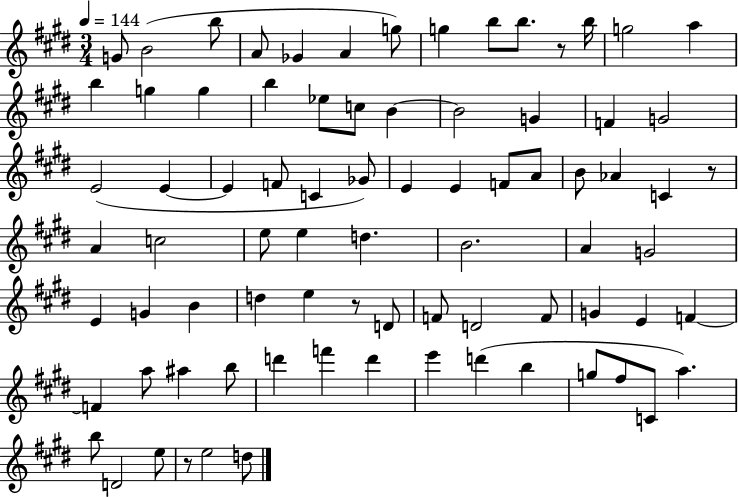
{
  \clef treble
  \numericTimeSignature
  \time 3/4
  \key e \major
  \tempo 4 = 144
  g'8 b'2( b''8 | a'8 ges'4 a'4 g''8) | g''4 b''8 b''8. r8 b''16 | g''2 a''4 | \break b''4 g''4 g''4 | b''4 ees''8 c''8 b'4~ | b'2 g'4 | f'4 g'2 | \break e'2( e'4~ | e'4 f'8 c'4 ges'8) | e'4 e'4 f'8 a'8 | b'8 aes'4 c'4 r8 | \break a'4 c''2 | e''8 e''4 d''4. | b'2. | a'4 g'2 | \break e'4 g'4 b'4 | d''4 e''4 r8 d'8 | f'8 d'2 f'8 | g'4 e'4 f'4~ | \break f'4 a''8 ais''4 b''8 | d'''4 f'''4 d'''4 | e'''4 d'''4( b''4 | g''8 fis''8 c'8 a''4.) | \break b''8 d'2 e''8 | r8 e''2 d''8 | \bar "|."
}